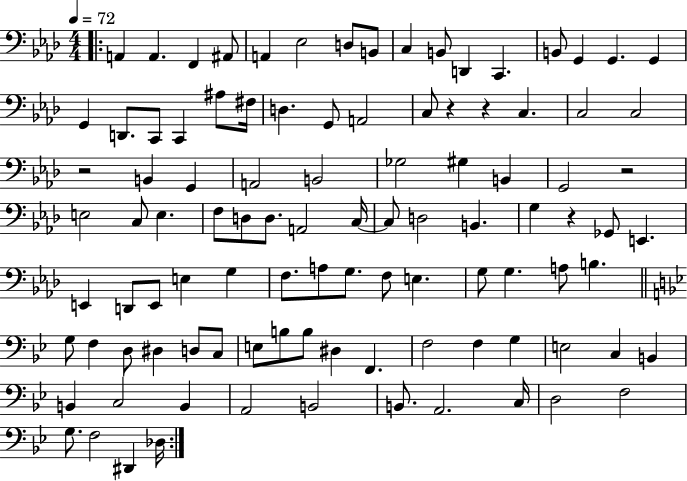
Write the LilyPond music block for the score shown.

{
  \clef bass
  \numericTimeSignature
  \time 4/4
  \key aes \major
  \tempo 4 = 72
  \repeat volta 2 { \bar ".|:" a,4 a,4. f,4 ais,8 | a,4 ees2 d8 b,8 | c4 b,8 d,4 c,4. | b,8 g,4 g,4. g,4 | \break g,4 d,8. c,8 c,4 ais8 fis16 | d4. g,8 a,2 | c8 r4 r4 c4. | c2 c2 | \break r2 b,4 g,4 | a,2 b,2 | ges2 gis4 b,4 | g,2 r2 | \break e2 c8 e4. | f8 d8 d8. a,2 c16~ | c8 d2 b,4. | g4 r4 ges,8 e,4. | \break e,4 d,8 e,8 e4 g4 | f8. a8 g8. f8 e4. | g8 g4. a8 b4. | \bar "||" \break \key bes \major g8 f4 d8 dis4 d8 c8 | e8 b8 b8 dis4 f,4. | f2 f4 g4 | e2 c4 b,4 | \break b,4 c2 b,4 | a,2 b,2 | b,8. a,2. c16 | d2 f2 | \break g8. f2 dis,4 des16 | }
}